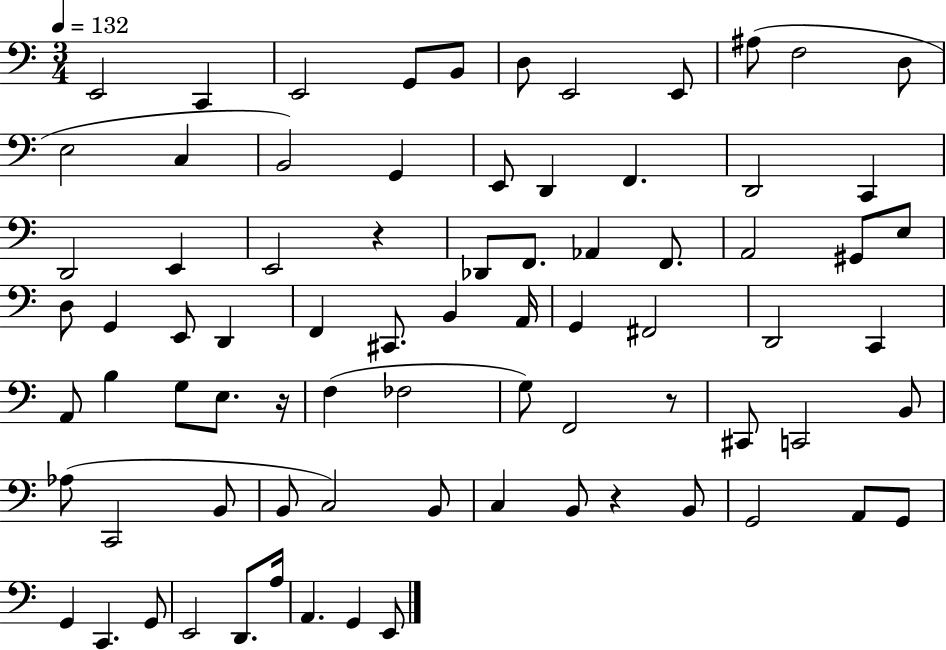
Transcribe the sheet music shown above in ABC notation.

X:1
T:
M:3/4
L:1/8
Q:1/4=132
K:C clef=bass
E,,4 C,,2 | E,,4 G,, B,, | D, E,,4 E,, | (^A, F,4 D, |
E,4 C,2 | B,,4) G,,2 | E,, D,,2 F,,3 | D,,4 C,,2 |
D,,4 E,,2 | E,,4 z2 | _D,, F,,3/2 _A,,2 F,,3/2 | A,,4 ^G,, E, |
D, G,,2 E,, D,,2 | F,,2 ^C,,3/2 B,,2 A,,/2 | G,,2 ^F,,4 | D,,4 C,,2 |
A,, B,2 G, E,3/2 z/2 | (F,2 _F,4 | G,) F,,4 z | ^C,, =C,,4 B,, |
(_A, C,,4 B,, | B,, C,4) B,, | C,2 B,, z2 B,, | G,,4 A,, G,, |
G,,2 C,,3 G,, | E,,4 D,,3/2 A,/2 | A,,3 G,,2 E,, |]